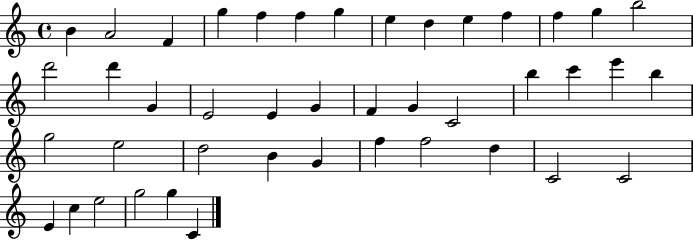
B4/q A4/h F4/q G5/q F5/q F5/q G5/q E5/q D5/q E5/q F5/q F5/q G5/q B5/h D6/h D6/q G4/q E4/h E4/q G4/q F4/q G4/q C4/h B5/q C6/q E6/q B5/q G5/h E5/h D5/h B4/q G4/q F5/q F5/h D5/q C4/h C4/h E4/q C5/q E5/h G5/h G5/q C4/q